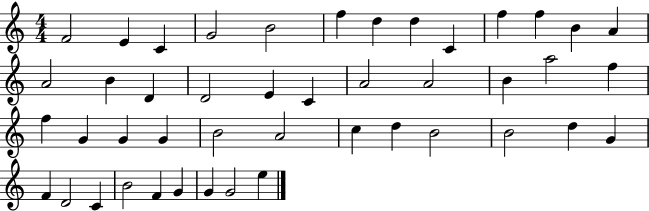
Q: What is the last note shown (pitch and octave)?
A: E5